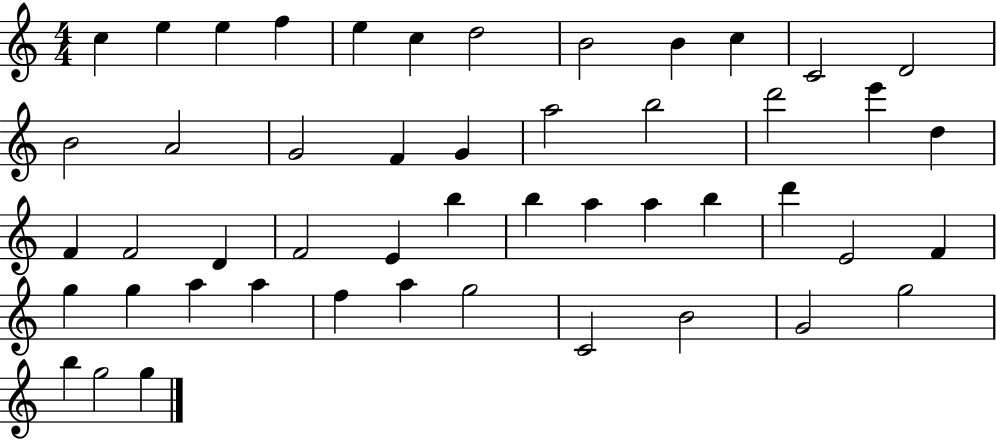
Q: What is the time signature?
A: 4/4